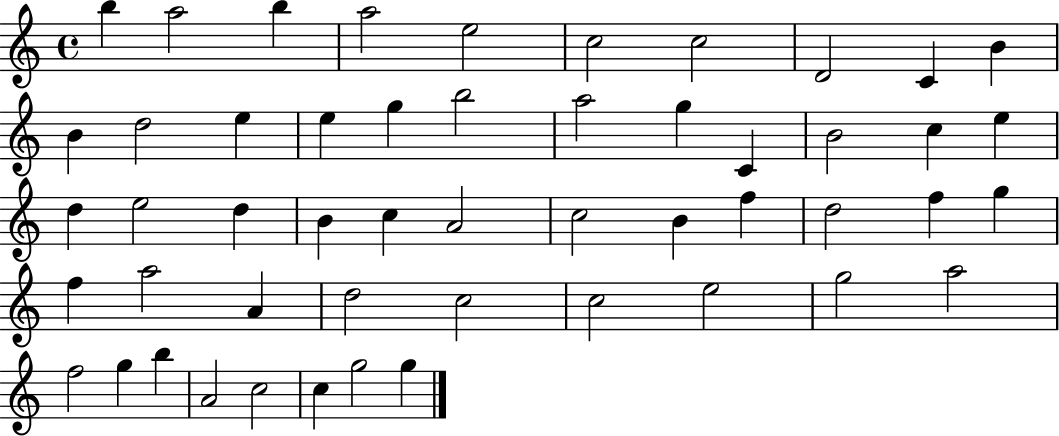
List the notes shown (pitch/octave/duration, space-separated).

B5/q A5/h B5/q A5/h E5/h C5/h C5/h D4/h C4/q B4/q B4/q D5/h E5/q E5/q G5/q B5/h A5/h G5/q C4/q B4/h C5/q E5/q D5/q E5/h D5/q B4/q C5/q A4/h C5/h B4/q F5/q D5/h F5/q G5/q F5/q A5/h A4/q D5/h C5/h C5/h E5/h G5/h A5/h F5/h G5/q B5/q A4/h C5/h C5/q G5/h G5/q